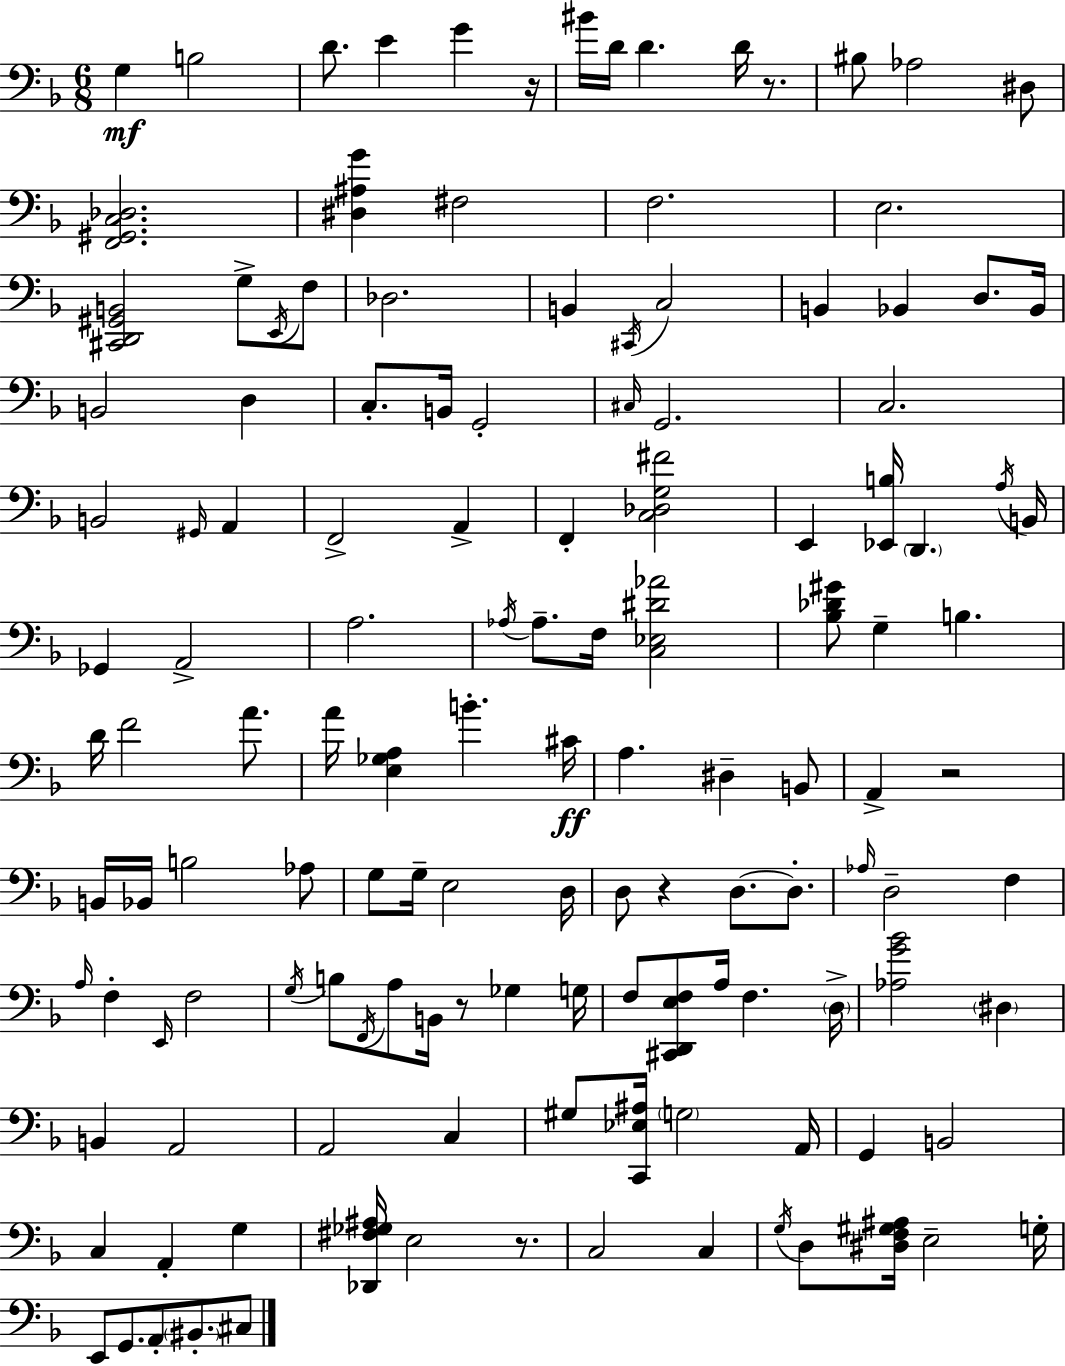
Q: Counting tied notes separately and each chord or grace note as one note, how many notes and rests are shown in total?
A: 135